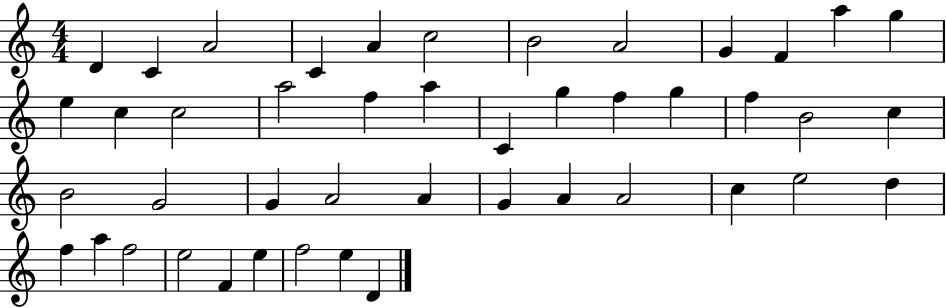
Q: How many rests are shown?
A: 0